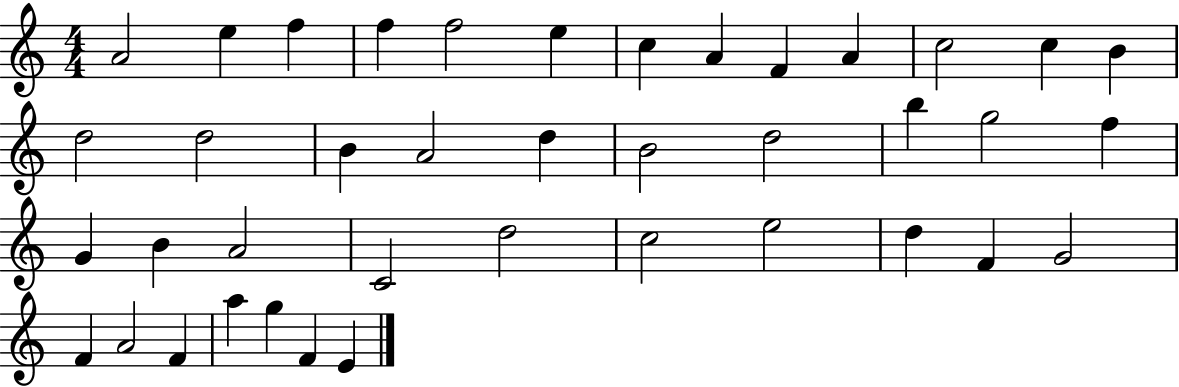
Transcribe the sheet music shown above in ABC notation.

X:1
T:
M:4/4
L:1/8
K:C
A4 e2 f2 | f2 f4 e2 | c2 A2 F2 A2 | c4 c2 B2 |
d4 d4 | B2 A4 d2 | B4 d4 | b2 g4 f2 |
G2 B2 A4 | C4 d4 | c4 e4 | d2 F2 G4 |
F2 A4 F2 | a2 g2 F2 E2 |]